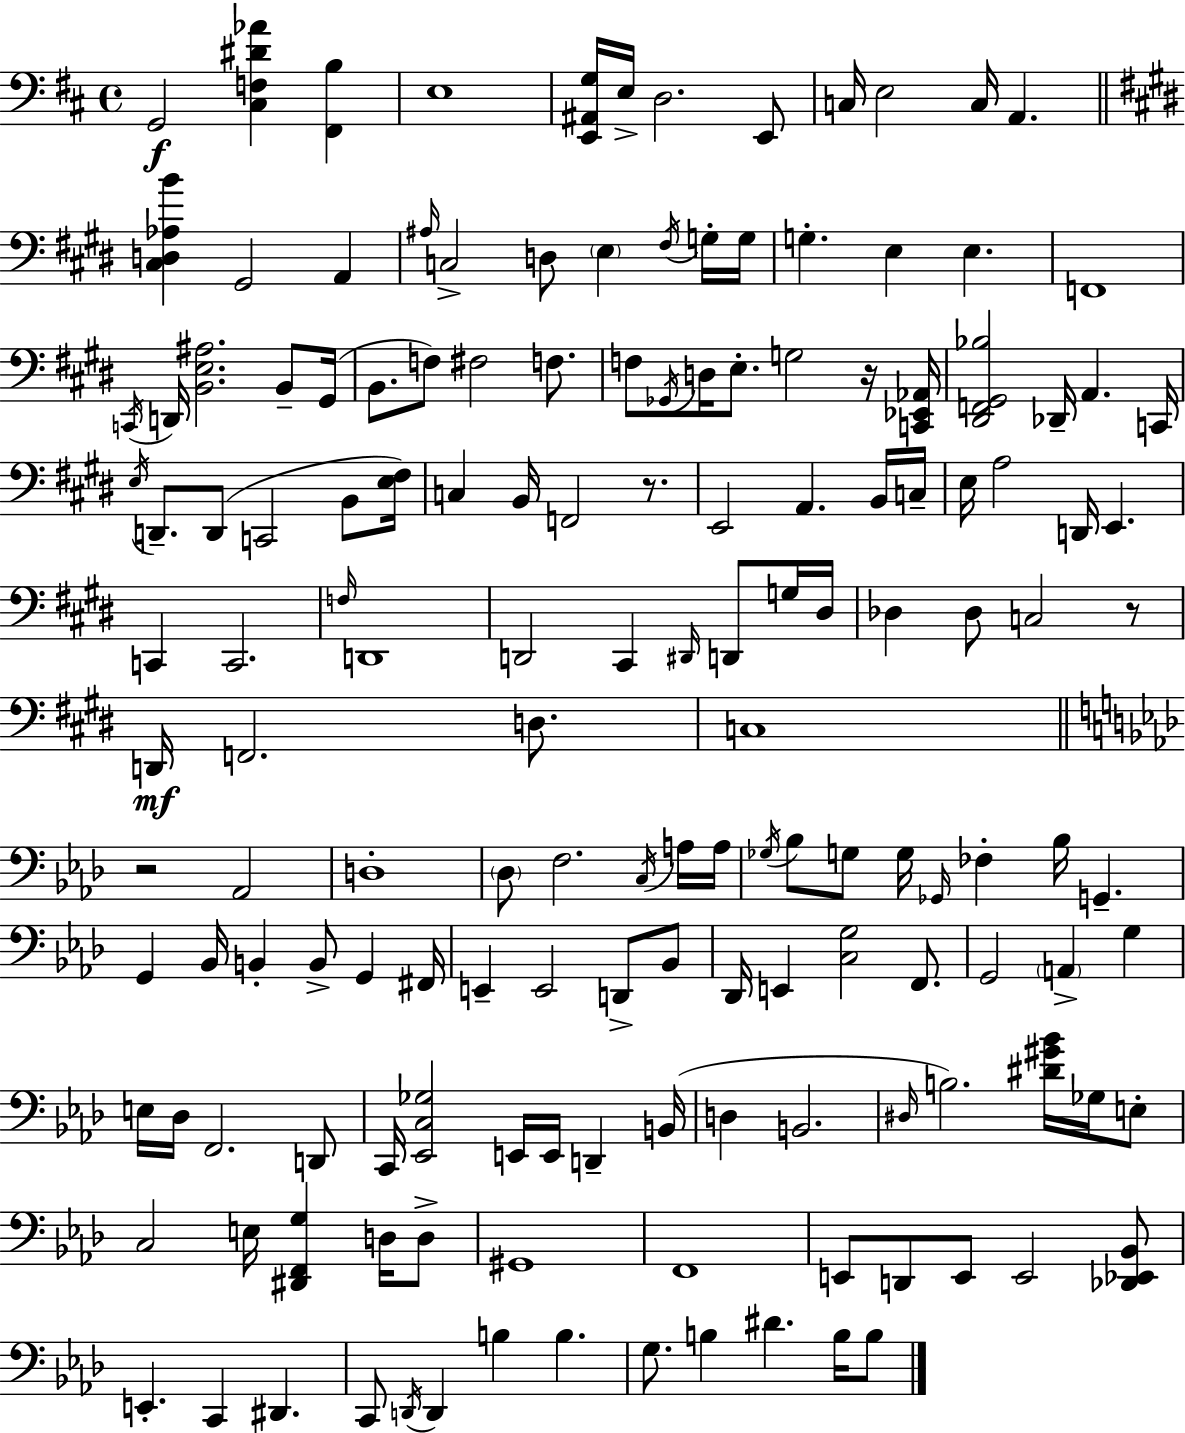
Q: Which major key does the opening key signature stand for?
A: D major